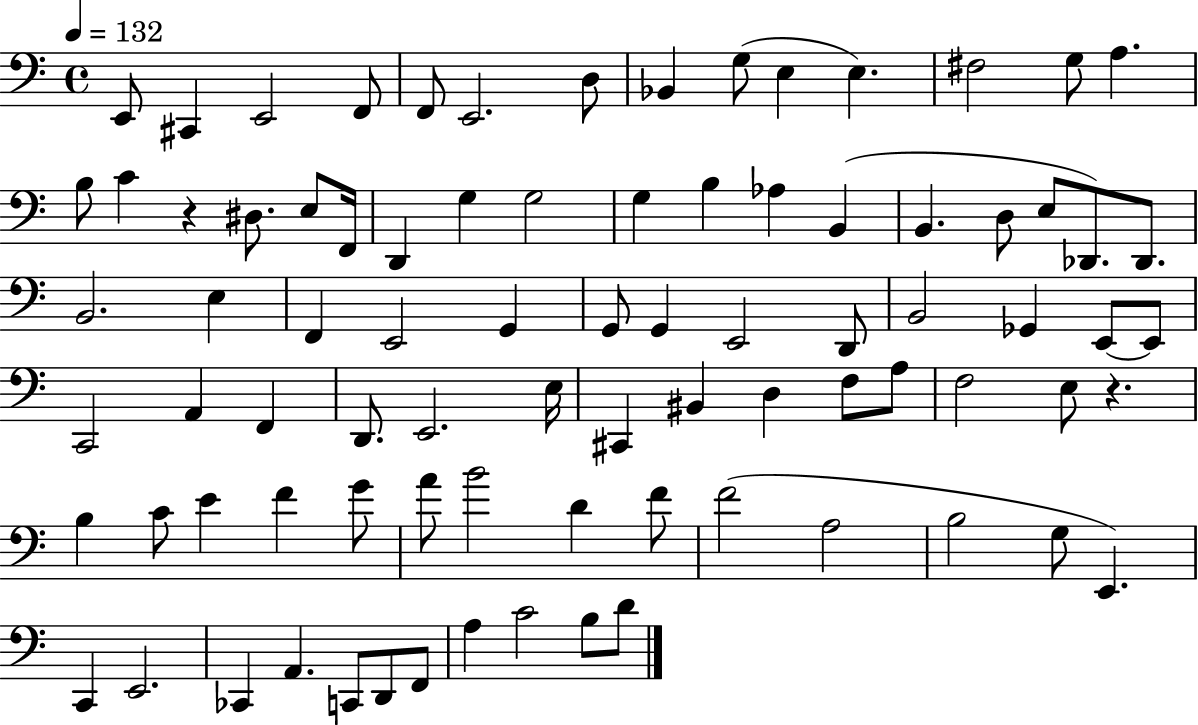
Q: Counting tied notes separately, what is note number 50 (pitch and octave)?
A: E3